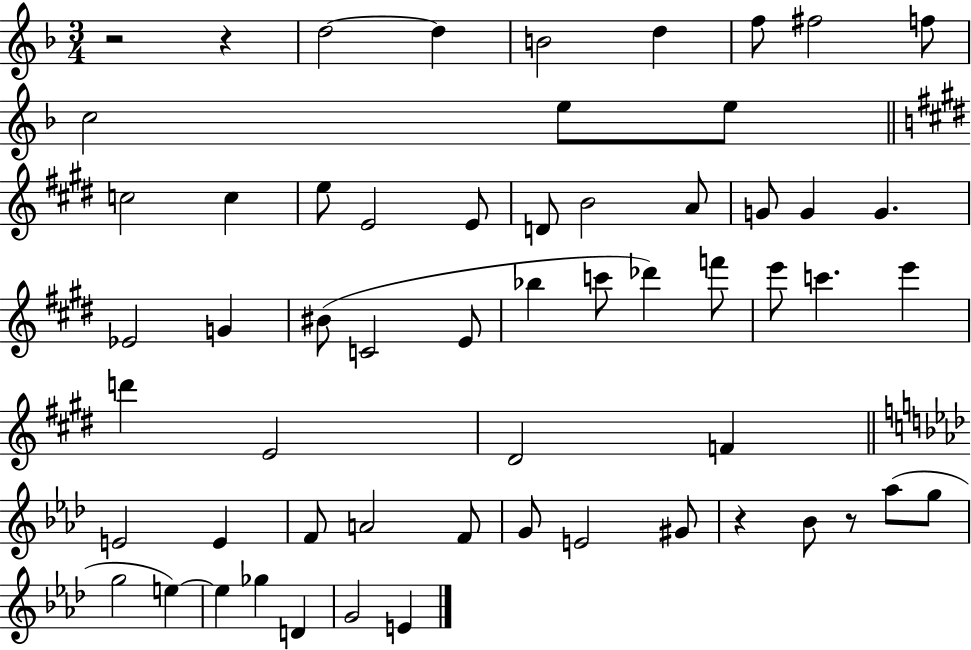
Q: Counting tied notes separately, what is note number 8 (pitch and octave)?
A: C5